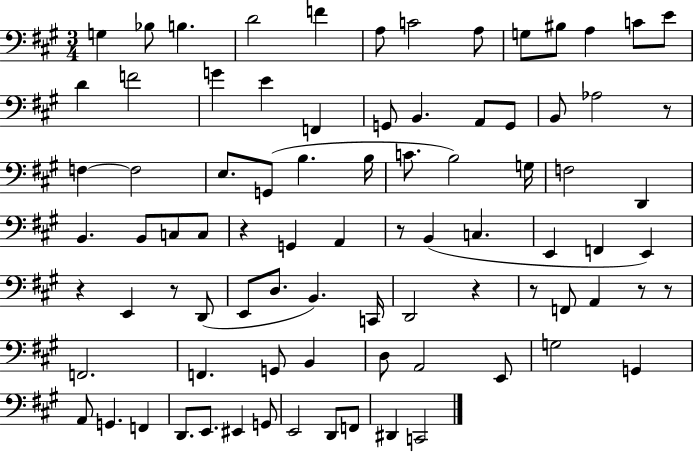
{
  \clef bass
  \numericTimeSignature
  \time 3/4
  \key a \major
  g4 bes8 b4. | d'2 f'4 | a8 c'2 a8 | g8 bis8 a4 c'8 e'8 | \break d'4 f'2 | g'4 e'4 f,4 | g,8 b,4. a,8 g,8 | b,8 aes2 r8 | \break f4~ f2 | e8. g,8( b4. b16 | c'8. b2) g16 | f2 d,4 | \break b,4. b,8 c8 c8 | r4 g,4 a,4 | r8 b,4( c4. | e,4 f,4 e,4) | \break r4 e,4 r8 d,8( | e,8 d8. b,4.) c,16 | d,2 r4 | r8 f,8 a,4 r8 r8 | \break f,2. | f,4. g,8 b,4 | d8 a,2 e,8 | g2 g,4 | \break a,8 g,4. f,4 | d,8. e,8. eis,4 g,8 | e,2 d,8 f,8 | dis,4 c,2 | \break \bar "|."
}